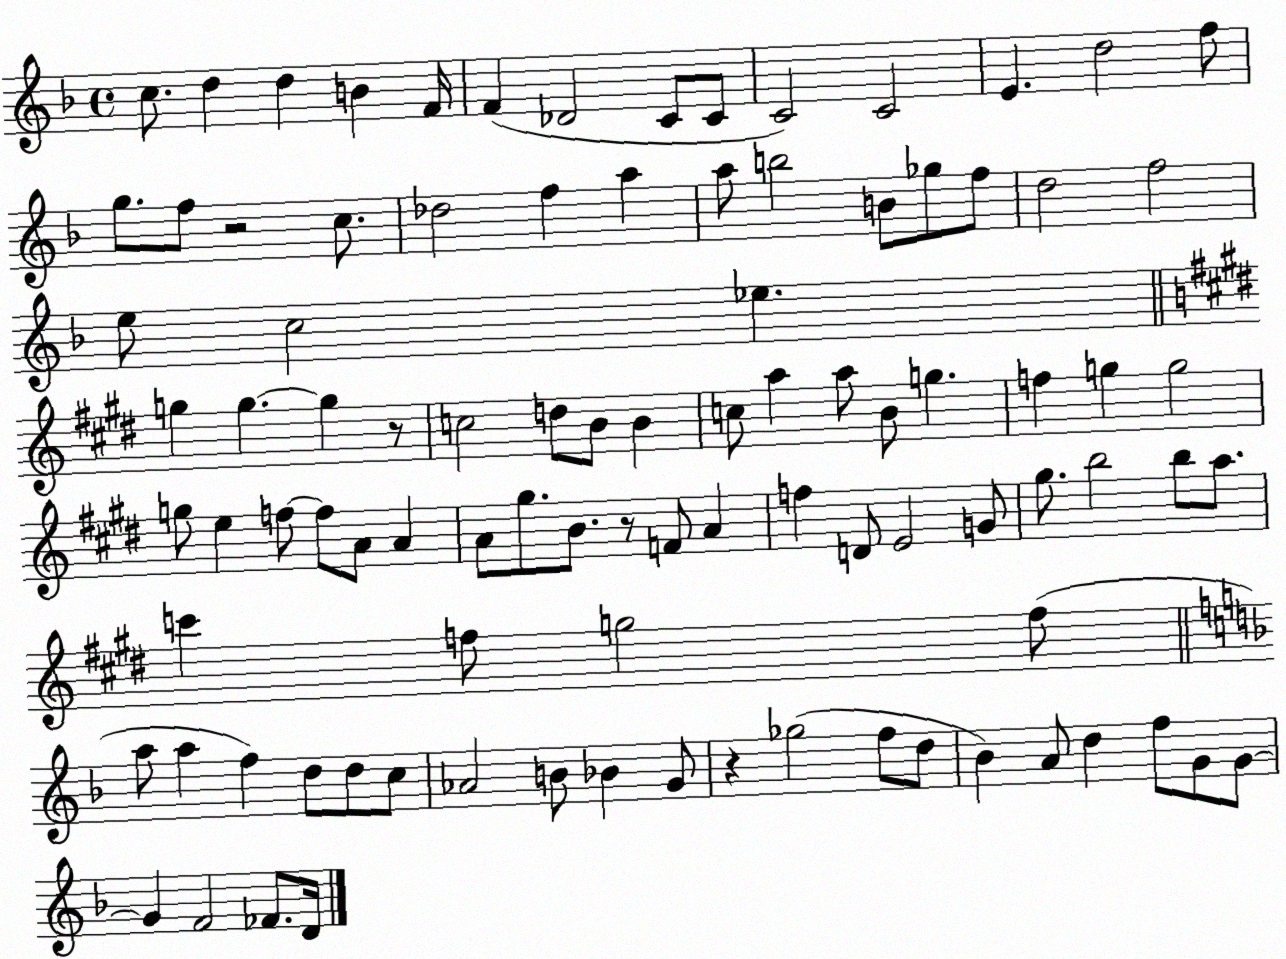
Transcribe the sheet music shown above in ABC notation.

X:1
T:
M:C
L:1/8
K:F
c3/2 d2 d2 =B2 F/2 | (F2 _D4 C C | C4) C4 | E3 d4 f |
g3/2 f z4 c3/2 | _d4 f2 a2 | a =b4 =B _g f | d4 f4 |
e c4 _e3 ||
K:E
=g2 =g3- =g2 z | =c4 =d B B2 | =c a2 a B =g3 | =f2 =g2 =g4 |
=g e2 =f- =f A A2 | A g3/2 B3/2 z =F A2 | =f2 =D E4 =G | g3/2 b4 b a3/2 |
=c'2 =f =g4 (=f ||
K:F
a a2 f2) d d c | _A4 =B _B2 G | z2 (_g4 f d | B2) A d2 f G G- |
G2 F4 _F3/2 D/2 |]